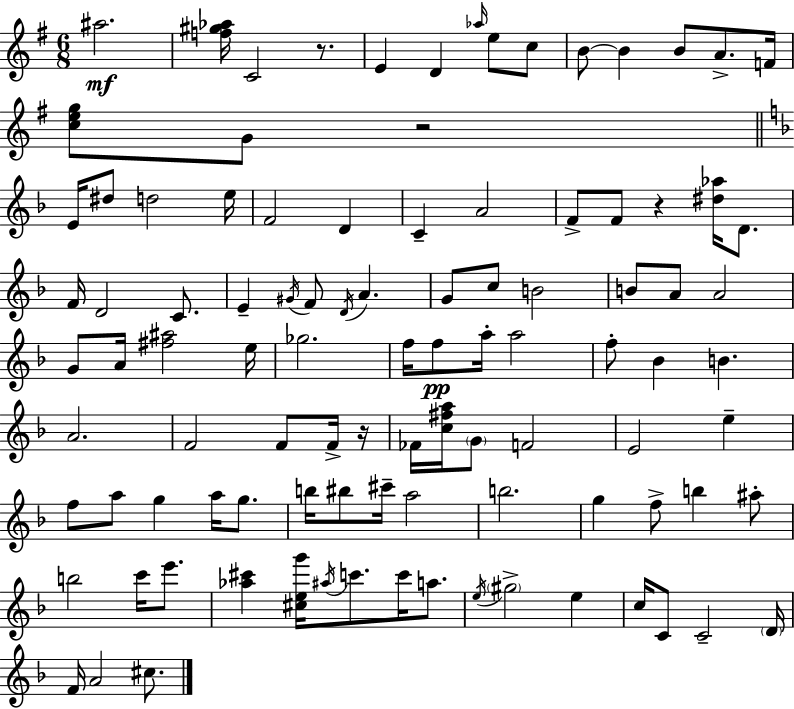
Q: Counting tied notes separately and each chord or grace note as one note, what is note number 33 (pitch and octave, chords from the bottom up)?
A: F4